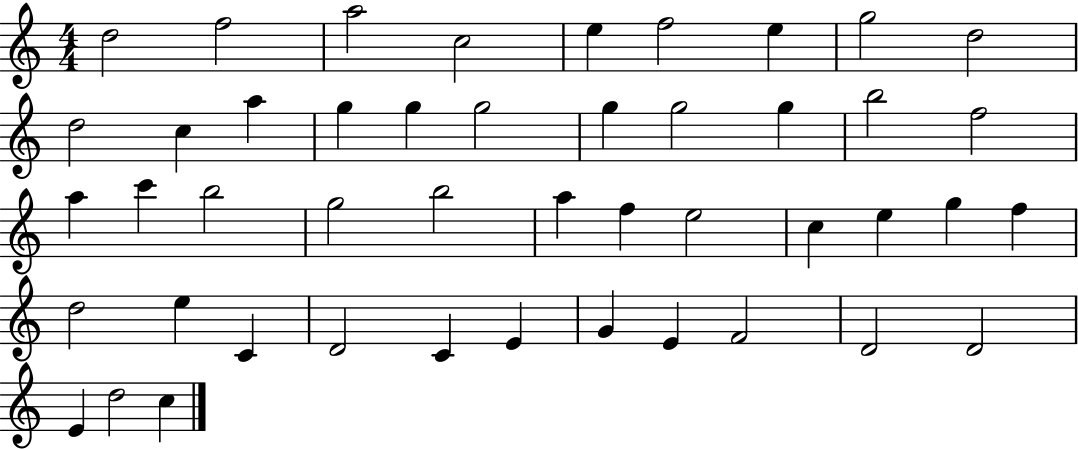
X:1
T:
M:4/4
L:1/8
K:C
d4 f4 | a4 c4 | e2 f4 e2 | g4 d4 |
d4 c2 a2 | g2 g2 g4 | g2 g4 g2 | b4 f4 |
a2 c'2 b4 | g4 b4 | a2 f2 e4 | c2 e2 g2 f2 |
d4 e2 C2 | D4 C2 E2 | G2 E2 F4 | D4 D4 |
E2 d4 c2 |]